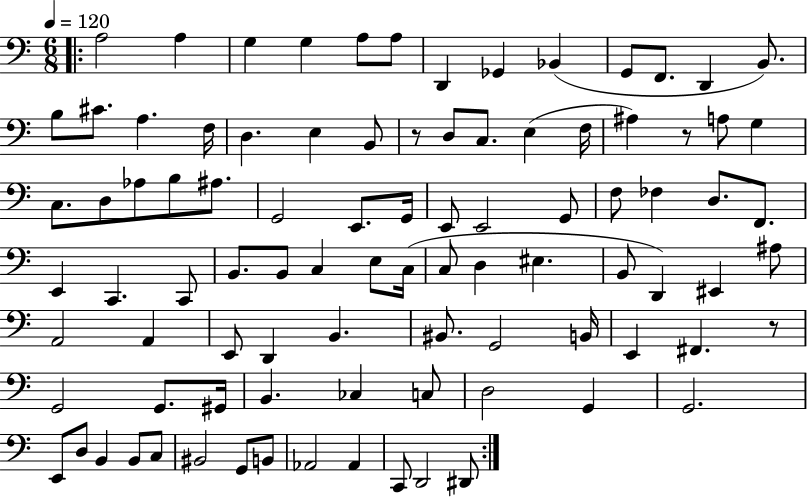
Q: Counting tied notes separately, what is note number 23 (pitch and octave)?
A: E3